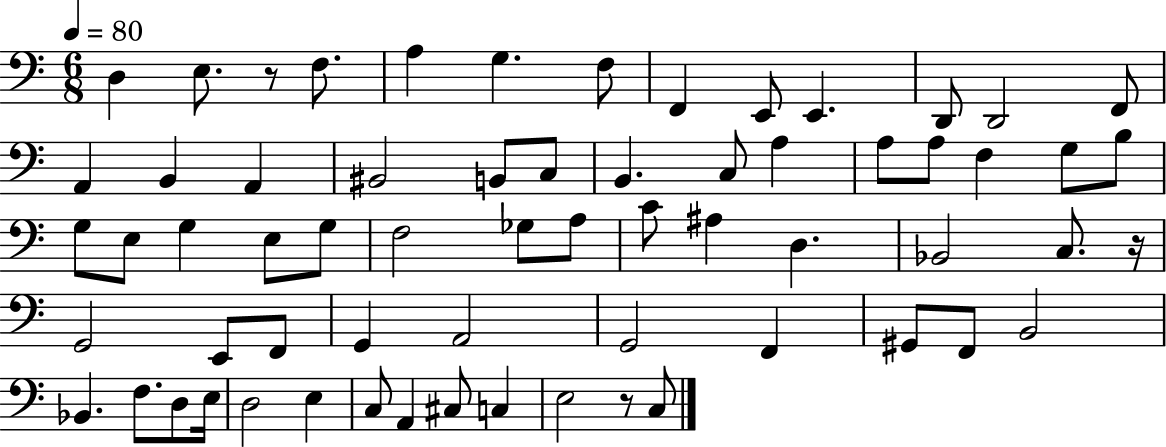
{
  \clef bass
  \numericTimeSignature
  \time 6/8
  \key c \major
  \tempo 4 = 80
  d4 e8. r8 f8. | a4 g4. f8 | f,4 e,8 e,4. | d,8 d,2 f,8 | \break a,4 b,4 a,4 | bis,2 b,8 c8 | b,4. c8 a4 | a8 a8 f4 g8 b8 | \break g8 e8 g4 e8 g8 | f2 ges8 a8 | c'8 ais4 d4. | bes,2 c8. r16 | \break g,2 e,8 f,8 | g,4 a,2 | g,2 f,4 | gis,8 f,8 b,2 | \break bes,4. f8. d8 e16 | d2 e4 | c8 a,4 cis8 c4 | e2 r8 c8 | \break \bar "|."
}